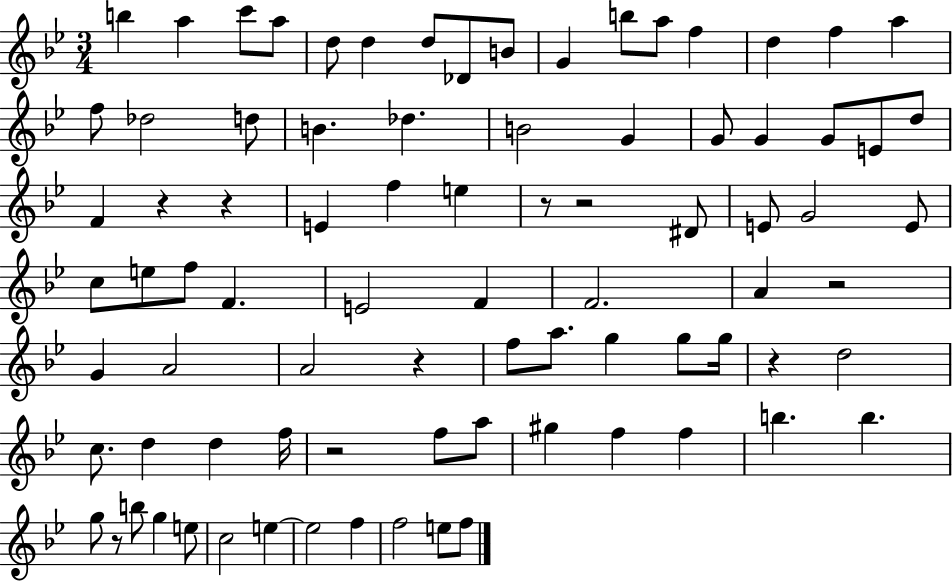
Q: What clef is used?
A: treble